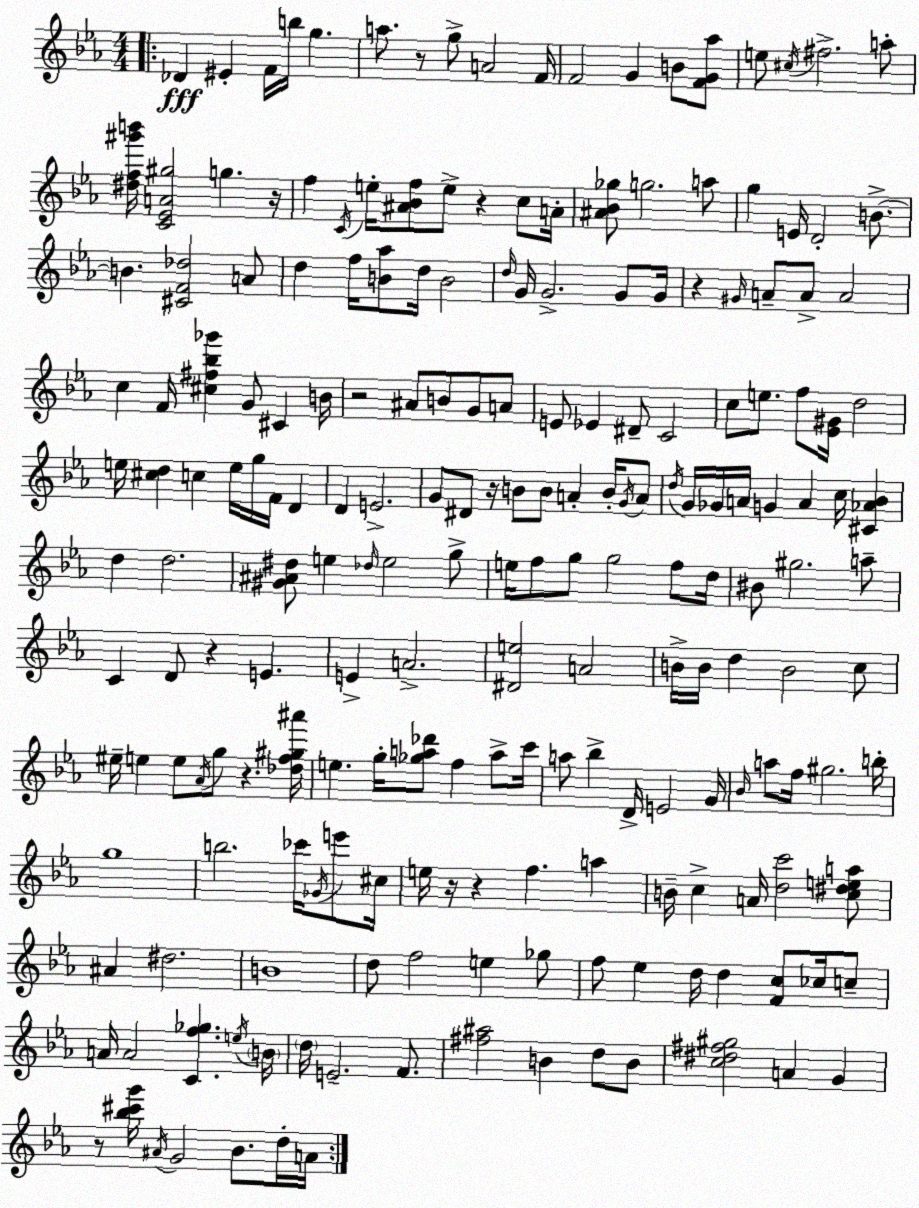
X:1
T:
M:4/4
L:1/8
K:Eb
|: !fff!_D2 .^E2 F/2 =b/2 g3 | =a3/2 z !accent!g =A4 F/2 | F4 G2 =B [FGa] | =e {/^c/2} !accent!^f6 .=a |
[^df^g'=b']/2 [CE=A^g]4 =g3 z/2 | f2 {/C/2} .=e/2 [^ABf] !accent!=e z2 c .=A/2 | [^AB_g] =g6 =a | g2 =E/2 .D4 !accent!=B3/2- |
=B3 [^CF_d]4 =A | d2 f/2 [=Ba] d/2 =B4 | {d/2} G/2 !accent!G6 G G/2 | z2 {^G/2} !tenuto!=A !accent!=A =A4 |
c2 F/2 [^c^fb_g']2 =G ^C2 =B/2 | z4 ^A =B G =A | =E _E2 !tenuto!^D C4 | c =e3/2 f [_E^G]/2 d4 |
=e/2 [^cd]2 =c2 =e/2 g/2 F/2 D2 | D2 !accent!=E6 | G ^D z/2 =B =B .=A2 .=B/2 {/G/2} =A | {/d/2} G/2 _G/2 =A/2 =G2 =A2 c/2 [^C_AB]2 |
d2 d6 | [^G^A^d] =e2 {_d/2} =e4 !accent!=g | =e/2 f g g4 f d/2 | ^B ^g6 !tenuto!=a |
C2 D z2 =E3 | !accent!=E2 !accent!=A6 | [^D=e]4 =A4 | !accent!=B/2 =B/2 d2 =B4 c |
!tenuto!^e/2 =e2 =e {/A/2} g z3 [_df^g^a']/2 | =e3 .g/2 [_g=a_d'] f2 !accent!=a c'/2 | =a !accent!b2 !accent!D/2 =E4 G/2 | {B/2} =a f/2 ^g6 .=b/2 |
g8 | =b6 _c'/2 {/_G/2} =e' ^c/2 | =e/2 z/2 z2 f3 =a2 | !tenuto!=B/2 !accent!c2 =A/2 [dc']4 [c^d=e=a] |
^A2 ^d6 | =B8 | d f4 =e2 _g | f e2 d/2 d2 [Fc] _c/2 !tenuto!=c |
=A/2 =A4 [Cf_g]3 {/=e/2} =B/2 | d/2 !tenuto!=E6 F3/2 | [^f^a]4 =B2 d =B | [c^d^f^g]4 =A2 =G2 |
z [b^c'g']/2 {/^A/2} G4 B3/2 .d/2 =A/2 :|